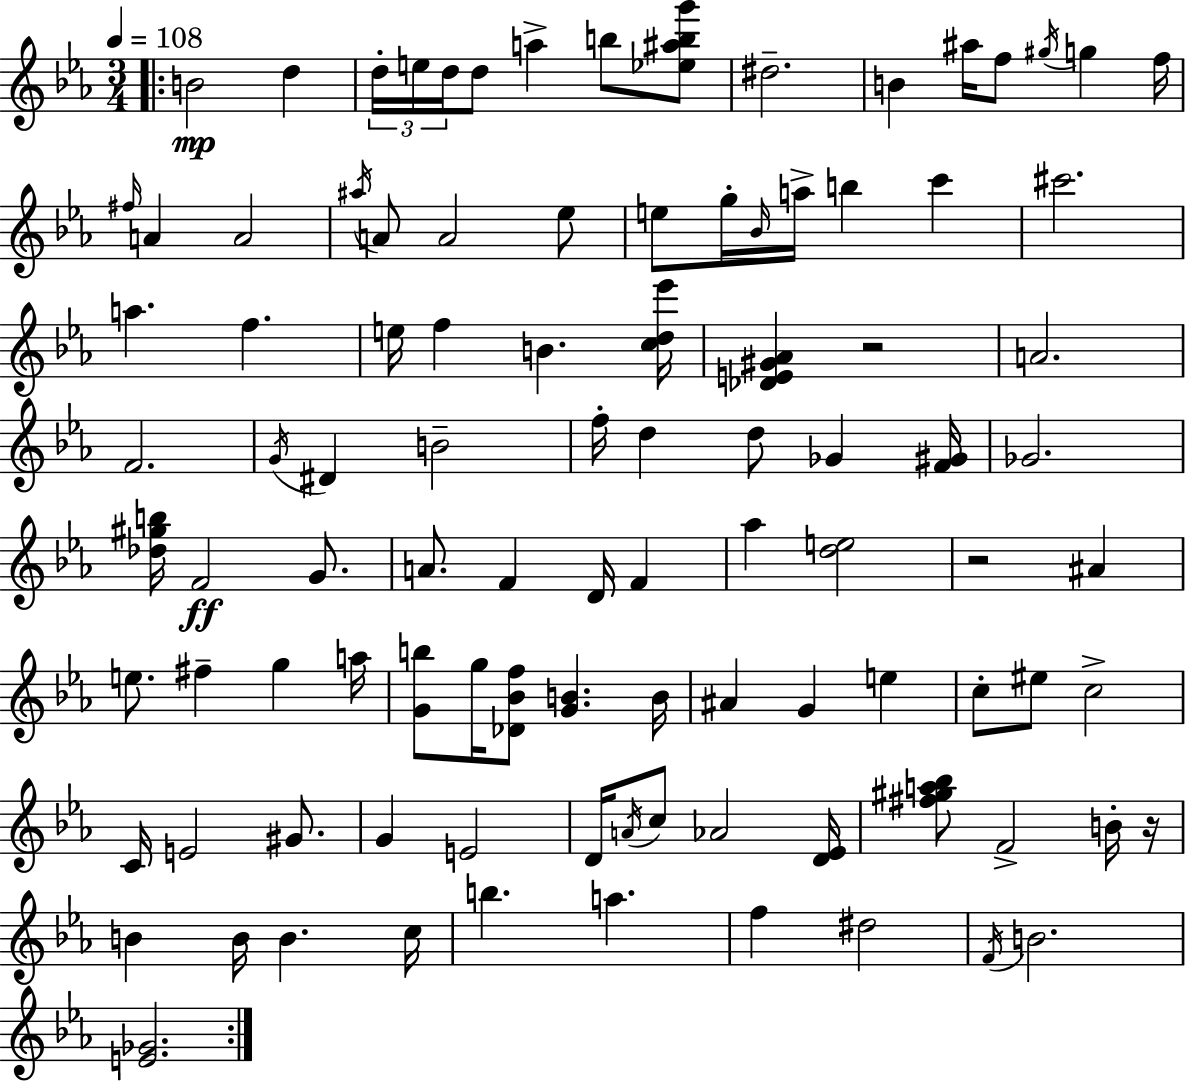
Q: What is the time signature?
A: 3/4